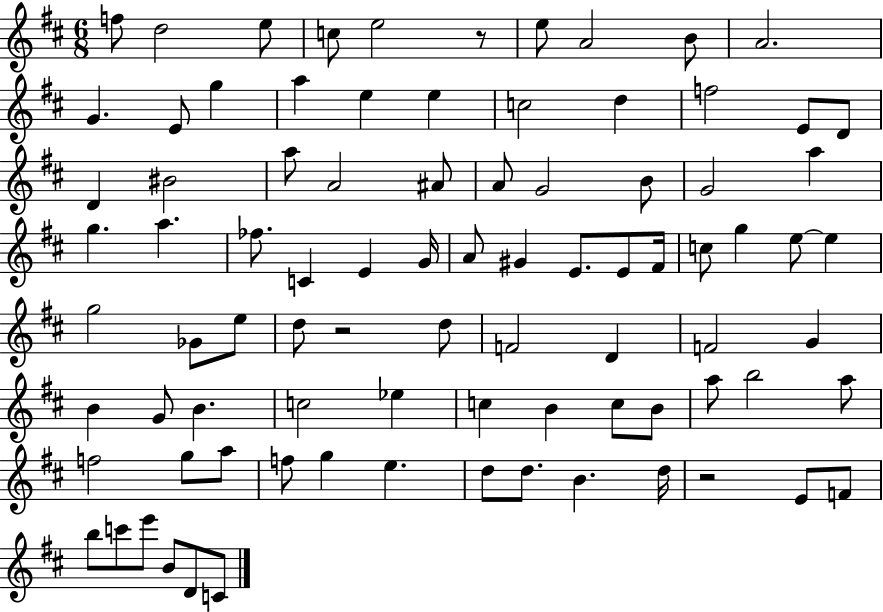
{
  \clef treble
  \numericTimeSignature
  \time 6/8
  \key d \major
  f''8 d''2 e''8 | c''8 e''2 r8 | e''8 a'2 b'8 | a'2. | \break g'4. e'8 g''4 | a''4 e''4 e''4 | c''2 d''4 | f''2 e'8 d'8 | \break d'4 bis'2 | a''8 a'2 ais'8 | a'8 g'2 b'8 | g'2 a''4 | \break g''4. a''4. | fes''8. c'4 e'4 g'16 | a'8 gis'4 e'8. e'8 fis'16 | c''8 g''4 e''8~ e''4 | \break g''2 ges'8 e''8 | d''8 r2 d''8 | f'2 d'4 | f'2 g'4 | \break b'4 g'8 b'4. | c''2 ees''4 | c''4 b'4 c''8 b'8 | a''8 b''2 a''8 | \break f''2 g''8 a''8 | f''8 g''4 e''4. | d''8 d''8. b'4. d''16 | r2 e'8 f'8 | \break b''8 c'''8 e'''8 b'8 d'8 c'8 | \bar "|."
}